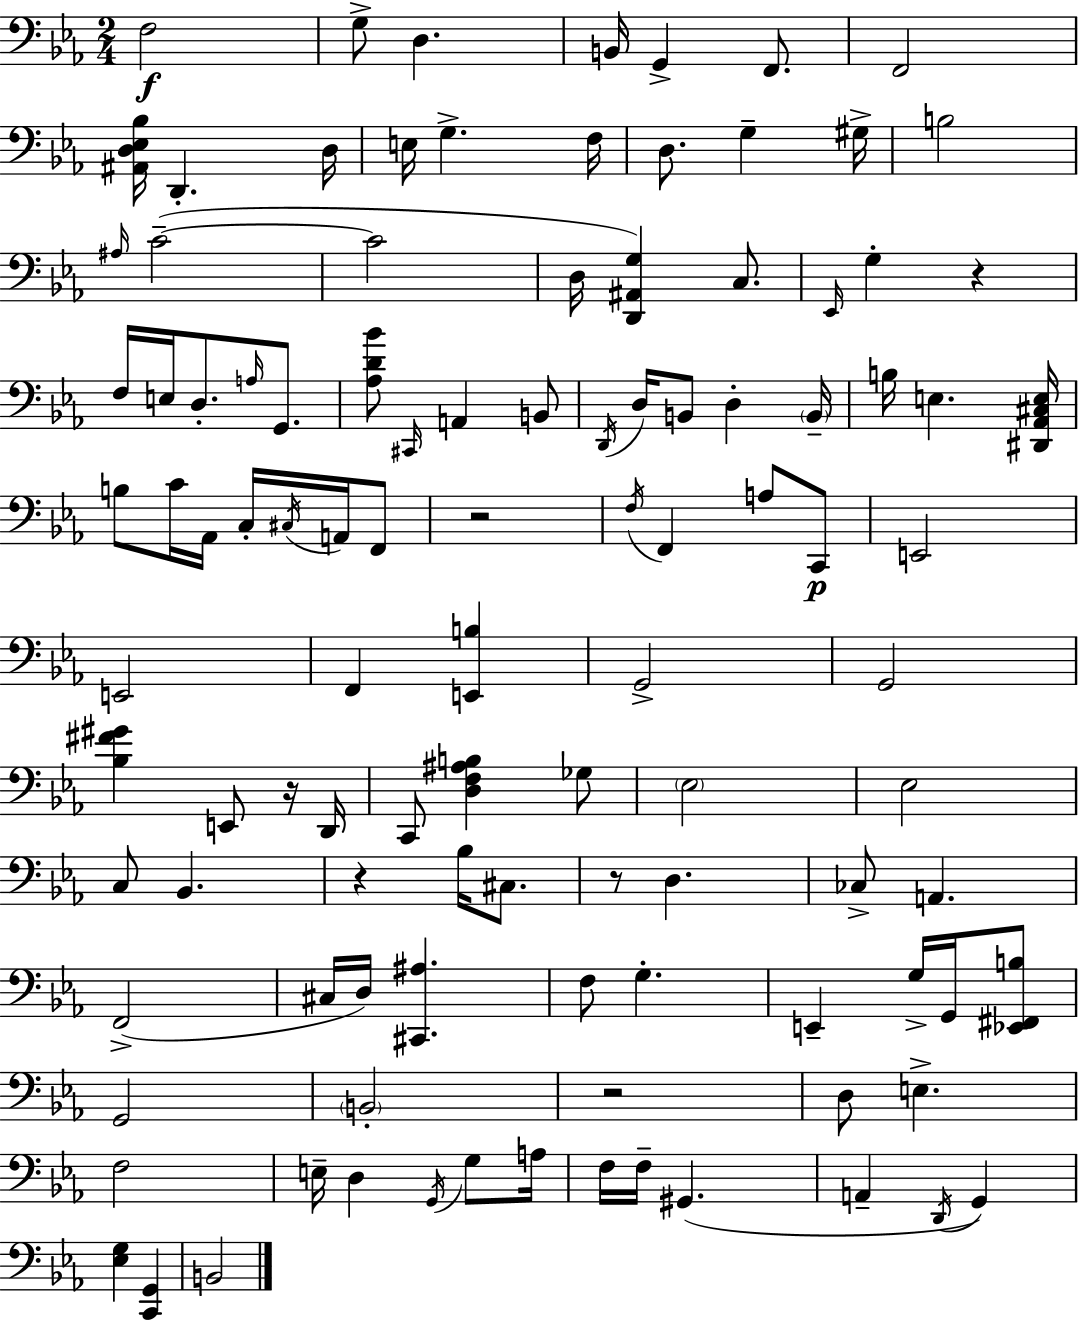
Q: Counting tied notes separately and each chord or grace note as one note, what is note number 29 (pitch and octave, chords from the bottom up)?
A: A3